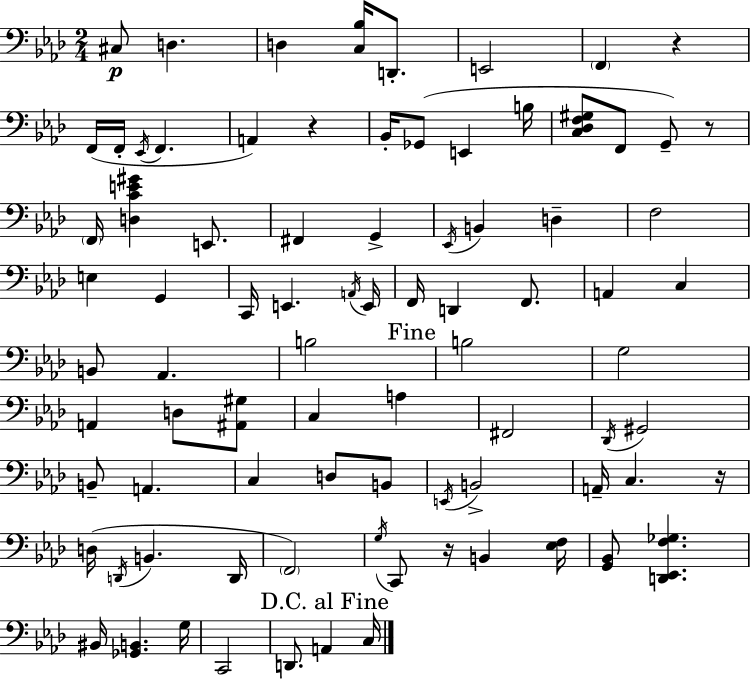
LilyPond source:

{
  \clef bass
  \numericTimeSignature
  \time 2/4
  \key f \minor
  cis8\p d4. | d4 <c bes>16 d,8.-. | e,2 | \parenthesize f,4 r4 | \break f,16( f,16-. \acciaccatura { ees,16 } f,4. | a,4) r4 | bes,16-. ges,8( e,4 b16 | <c des f gis>8 f,8 g,8--) r8 | \break \parenthesize f,16 <d c' e' gis'>4 e,8. | fis,4 g,4-> | \acciaccatura { ees,16 } b,4 d4-- | f2 | \break e4 g,4 | c,16 e,4. \acciaccatura { a,16 } e,16 | f,16 d,4 f,8. | a,4 c4 | \break b,8 aes,4. | b2 | \once \override Score.RehearsalMark.break-visibility = #begin-of-line-invisible \once \override Score.RehearsalMark.self-alignment-X = #RIGHT \mark "Fine" b2 | g2 | \break a,4 d8 <ais, gis>8 | c4 a4 | fis,2 | \acciaccatura { des,16 } gis,2 | \break b,8-- a,4. | c4 d8 b,8 | \acciaccatura { e,16 } b,2-> | a,16-- c4. r16 | \break d16( \acciaccatura { d,16 } b,4. d,16 | \parenthesize f,2) | \acciaccatura { g16 } c,8 r16 b,4 <ees f>16 | <g, bes,>8 <d, ees, f ges>4. | \break bis,16 <ges, b,>4. g16 | c,2 | d,8. a,4 c16 | \once \override Score.RehearsalMark.break-visibility = #begin-of-line-invisible \once \override Score.RehearsalMark.self-alignment-X = #RIGHT \mark "D.C. al Fine" \bar "|."
}